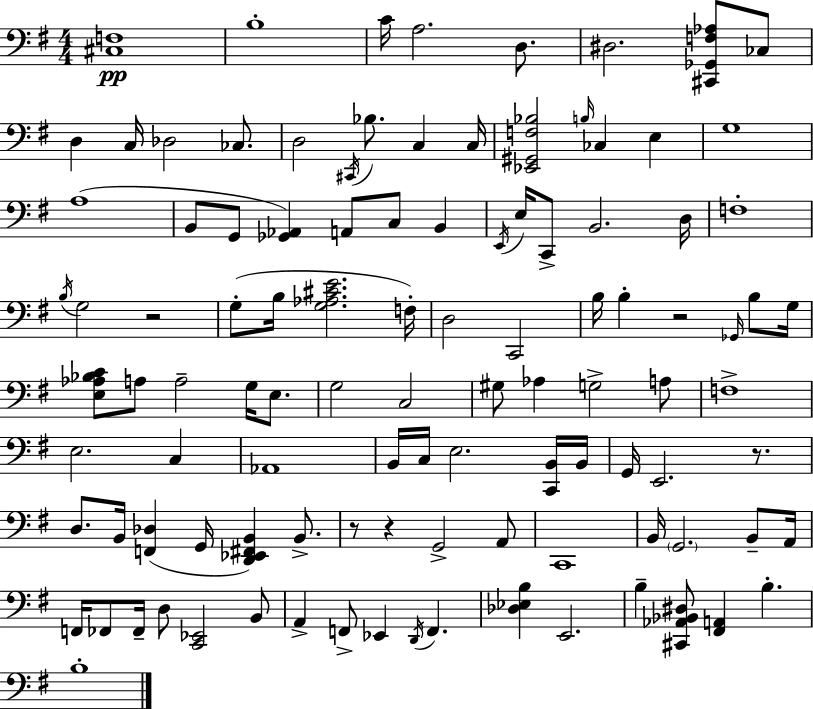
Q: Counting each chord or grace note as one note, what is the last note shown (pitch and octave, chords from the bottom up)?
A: B3